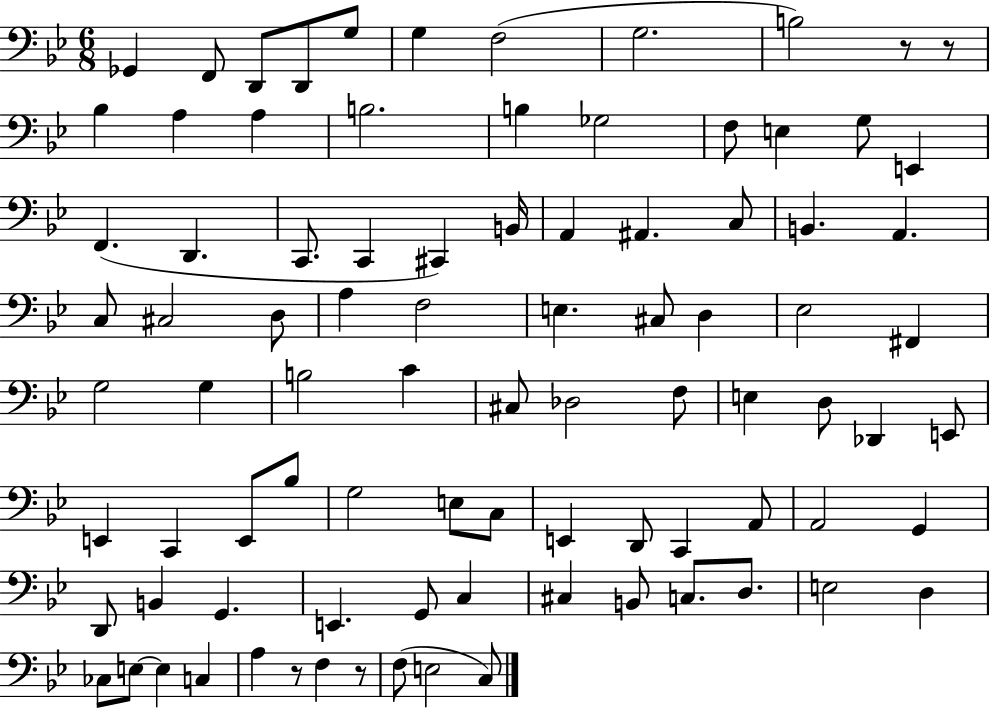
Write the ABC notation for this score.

X:1
T:
M:6/8
L:1/8
K:Bb clef=bass
_G,,2 F,, D,, D,, =G, | G,2 (F,4 | G,6 | =B,4) z z |
B,2 A,2 A,2 | =B,6 | =B,2 _G,4 | F, =E,2 G, =E,,2 |
(F,,3 D,,3 | C,,3/2 C,,2 ^C,,2) =B,,/2 | A,,2 ^A,,3 C, | =B,,3 A,,3 |
C, ^C,4 D, | A,2 F,4 | =E,3 ^C, D,2 | E,4 ^F,,2 |
G,4 G,2 | =B,4 C2 | ^C, _D,4 F, | =E,2 D, _D,,2 =E,, |
=E,,2 C,,2 =E,, B, | G,4 =E, C, | =E,,2 D,, C,,2 A,, | A,,4 G,,2 |
D,, =B,,2 G,,3 | =E,,3 G,, C,2 | ^C,2 =B,, =C,3/2 D,3/2 | =E,4 D,2 |
_C, =E,- =E,2 =C,2 | A,2 z F,2 z | (F, =E,4 C,) |]